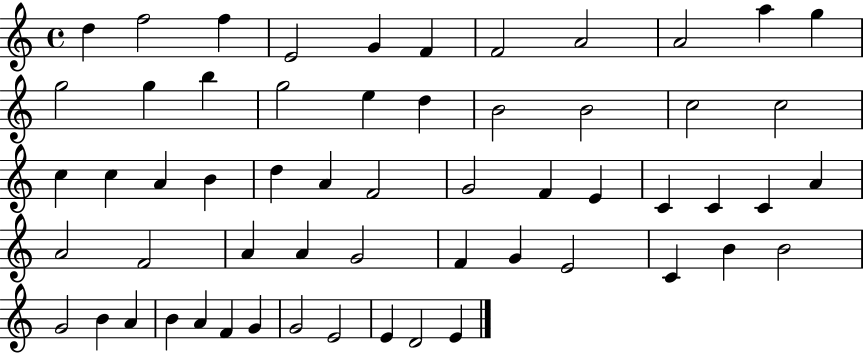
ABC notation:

X:1
T:
M:C
L:1/8
K:C
d2 f4 f2 | E4 G2 F2 | F4 A4 | A4 a2 g2 |
g4 g2 b2 | g4 e2 d2 | B4 B4 | c4 c4 |
c2 c2 A2 B2 | d2 A2 F4 | G4 F2 E2 | C2 C2 C2 A2 |
A4 F4 | A2 A2 G4 | F2 G2 E4 | C2 B2 B4 |
G4 B2 A2 | B2 A2 F2 G2 | G4 E4 | E2 D4 E2 |]